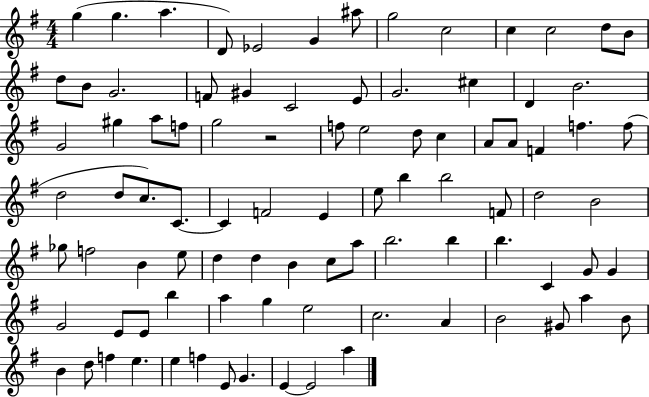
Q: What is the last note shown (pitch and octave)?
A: A5